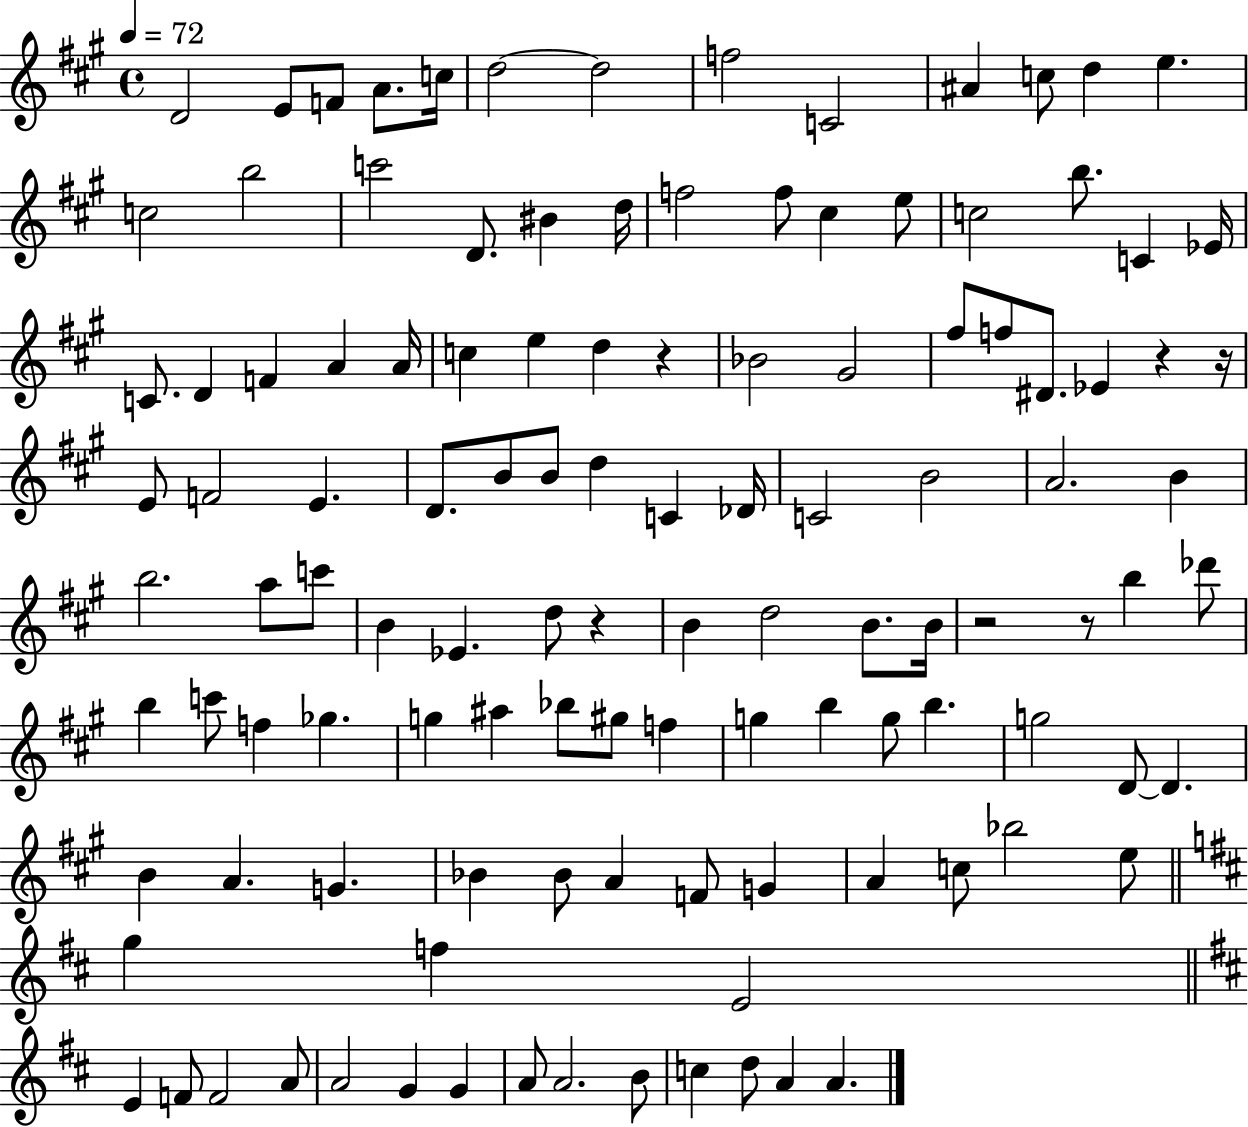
X:1
T:
M:C
L:1/8
Q:1/4=72
K:A
D4 E =F A3/2 =c/2 | d4- d4 | =f4 =C4 | ^A2 =c d2 e3 |
=c4 b4 | =c'4 D3/2 ^B2 d/2 | =f4 =f c2 e | =c4 b3/2 =C2 _E/2 |
=C3/2 D2 =F2 A2 A/2 | =c2 e2 d2 z2 | _B4 G4 | f =f ^D3/2 _E2 z2 z/2 |
E =F4 E3 | D3/2 B B d2 =C2 _D/2 | =C4 B4 | A6 B2 |
b6 a =c' | B2 _E3 d z2 | B2 d4 B3/2 B/2 | z4 z b2 _d' |
b2 =c' =f2 _g3 | =g2 ^a2 _b ^g =f2 | =g2 b2 =g b3 | =g4 D- D3 |
B2 A3 =G3 | _B2 _B A2 =F =G2 | A2 =c _b4 e ||
K:D
g2 =f2 E4 ||
K:D
E2 =F =F4 A | A4 G2 G2 | A A6 B | =c2 d A2 A3 |]